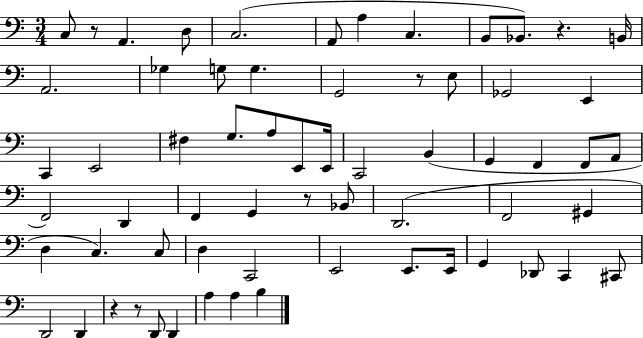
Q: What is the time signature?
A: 3/4